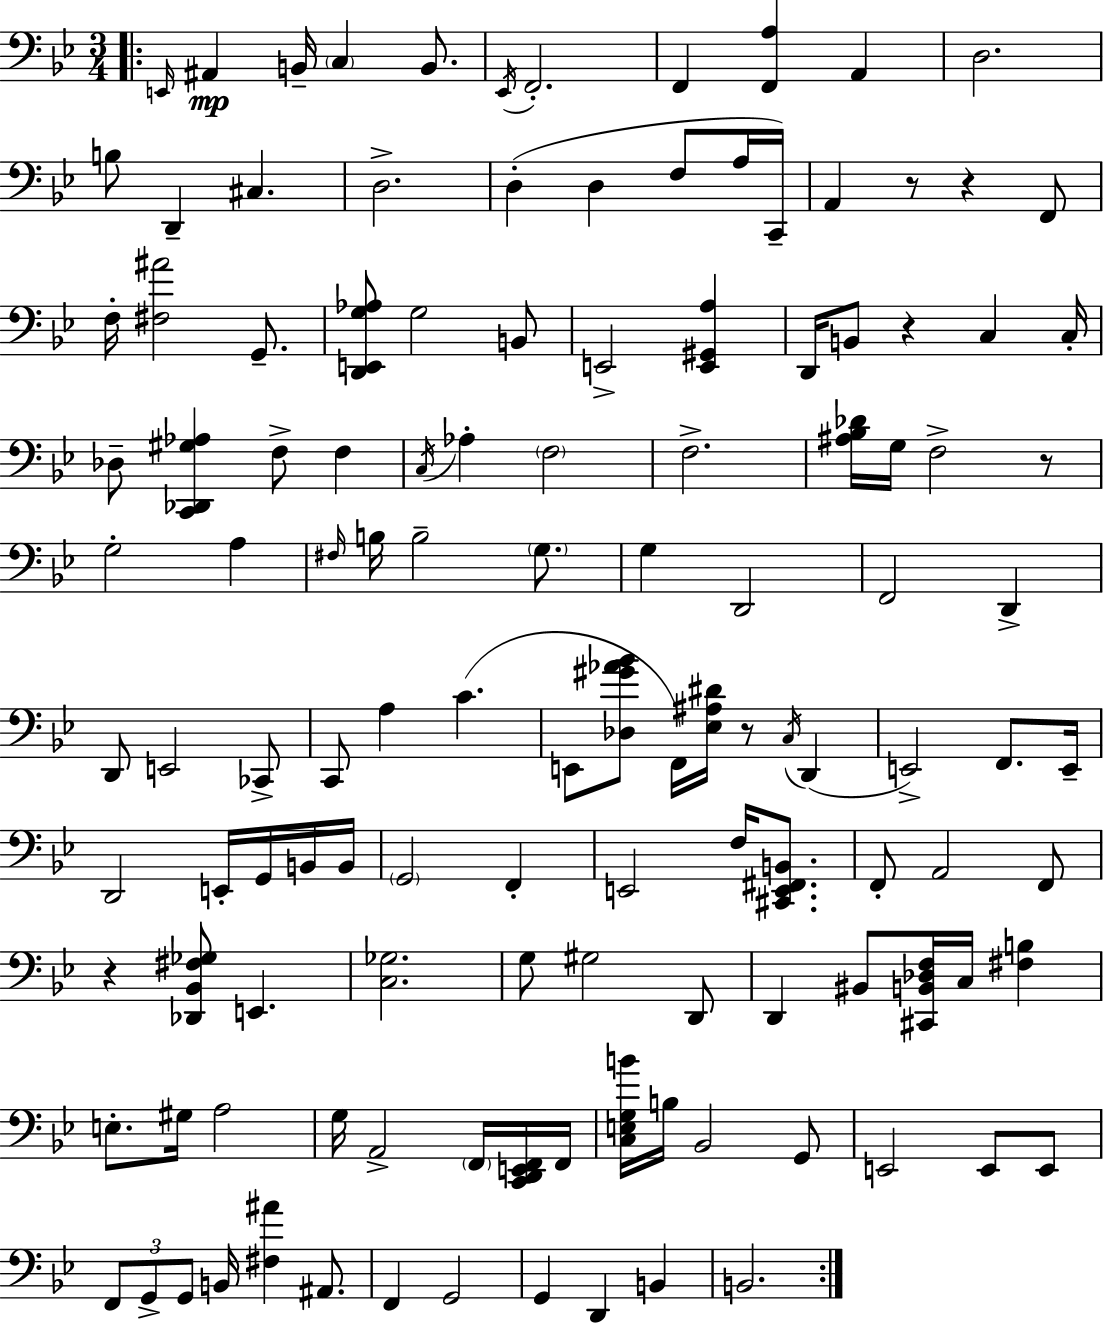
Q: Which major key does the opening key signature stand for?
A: Bb major